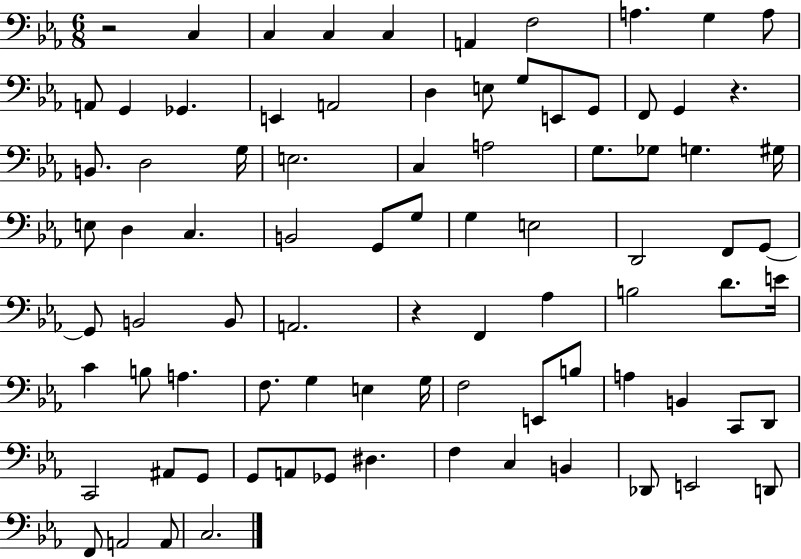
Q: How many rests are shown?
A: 3